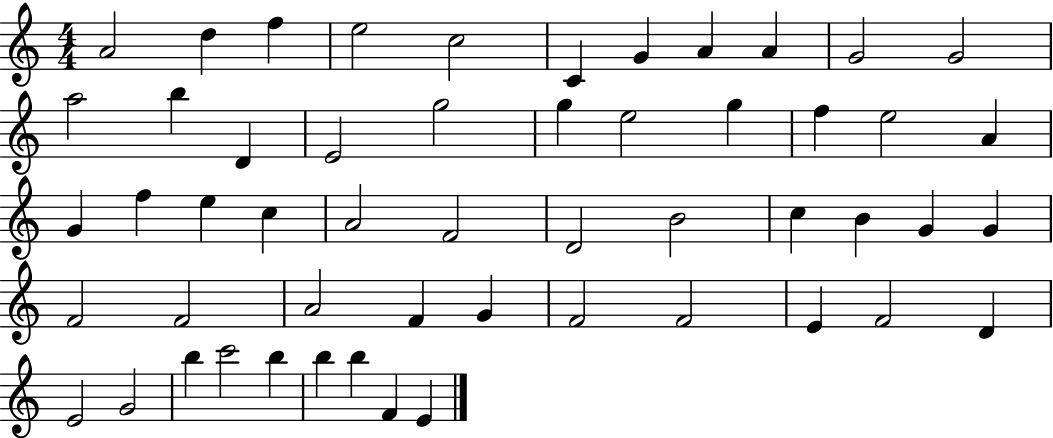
{
  \clef treble
  \numericTimeSignature
  \time 4/4
  \key c \major
  a'2 d''4 f''4 | e''2 c''2 | c'4 g'4 a'4 a'4 | g'2 g'2 | \break a''2 b''4 d'4 | e'2 g''2 | g''4 e''2 g''4 | f''4 e''2 a'4 | \break g'4 f''4 e''4 c''4 | a'2 f'2 | d'2 b'2 | c''4 b'4 g'4 g'4 | \break f'2 f'2 | a'2 f'4 g'4 | f'2 f'2 | e'4 f'2 d'4 | \break e'2 g'2 | b''4 c'''2 b''4 | b''4 b''4 f'4 e'4 | \bar "|."
}